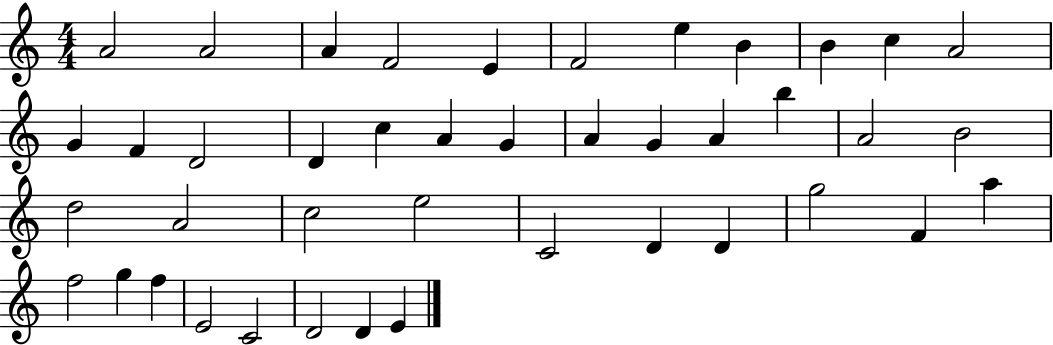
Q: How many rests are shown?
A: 0